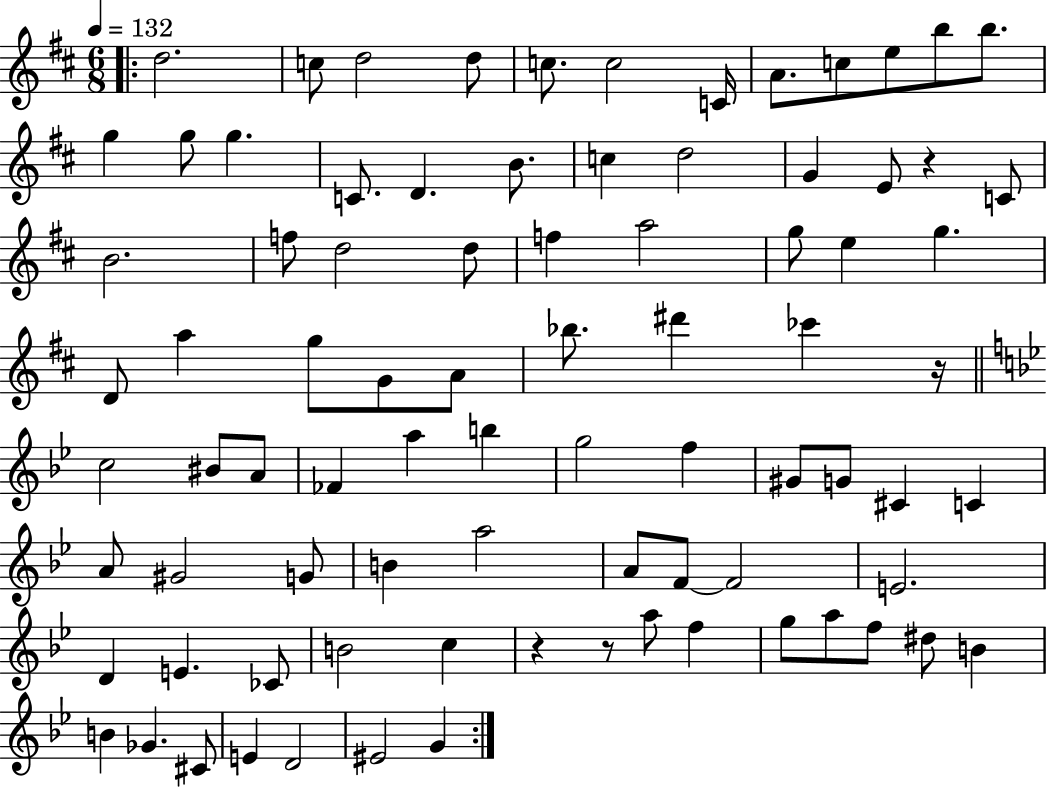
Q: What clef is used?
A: treble